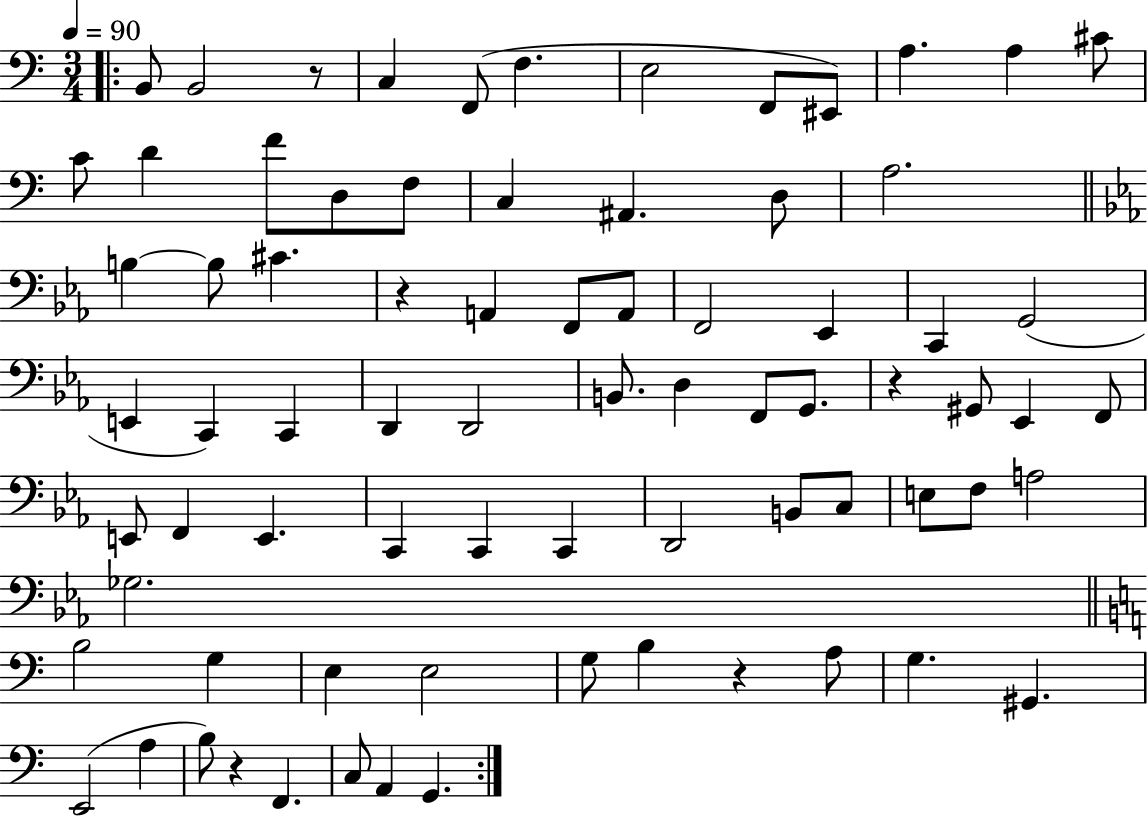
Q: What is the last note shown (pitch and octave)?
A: G2